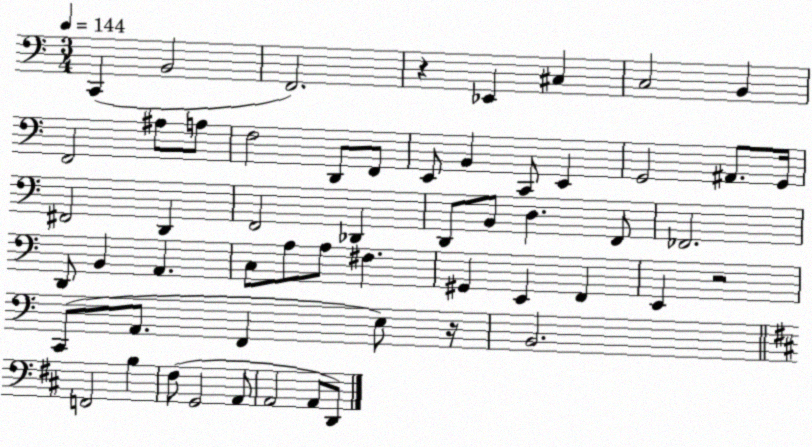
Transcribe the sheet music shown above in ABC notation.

X:1
T:
M:3/4
L:1/8
Q:1/4=144
K:C clef=bass
(C,,2 B,,4 | F,,6) | z2 _E,,2 ^C,2 | C,4 B,,2 |
F,,4 ^A, =A, | F,4 D,, F,, | E,, B,,2 C,, E,,2 | G,,4 ^A,,3/2 G,,/2 |
^F,,4 D,,2 | F,,4 _D,,2 | D,, B,, D,3 F,, | _F,,6 |
D,, B,,2 A,,3 | C, A, A, ^F,3 | ^G,,2 E,,2 F,,2 | E,,2 z4 |
(C,, A,,3/2 F,,2 E,) z/2 | B,,6 ||
K:Bm clef=bass
=F,,4 B,2 | (F, G,,4 A,, | A,,4 A,, D,,) |]